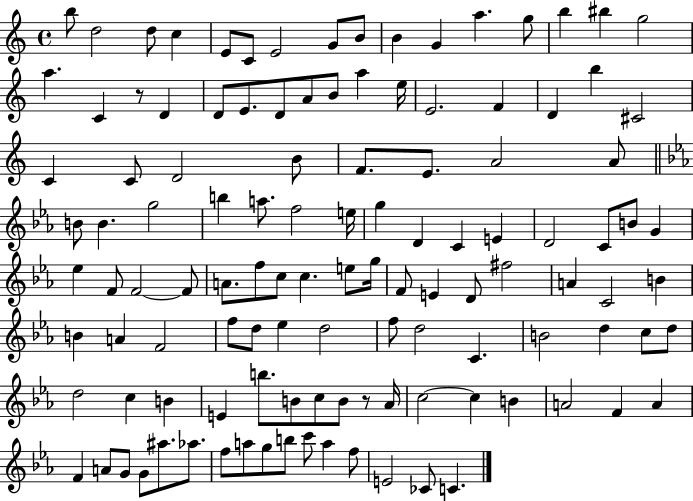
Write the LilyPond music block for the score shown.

{
  \clef treble
  \time 4/4
  \defaultTimeSignature
  \key c \major
  b''8 d''2 d''8 c''4 | e'8 c'8 e'2 g'8 b'8 | b'4 g'4 a''4. g''8 | b''4 bis''4 g''2 | \break a''4. c'4 r8 d'4 | d'8 e'8. d'8 a'8 b'8 a''4 e''16 | e'2. f'4 | d'4 b''4 cis'2 | \break c'4 c'8 d'2 b'8 | f'8. e'8. a'2 a'8 | \bar "||" \break \key c \minor b'8 b'4. g''2 | b''4 a''8. f''2 e''16 | g''4 d'4 c'4 e'4 | d'2 c'8 b'8 g'4 | \break ees''4 f'8 f'2~ f'8 | a'8. f''8 c''8 c''4. e''8 g''16 | f'8 e'4 d'8 fis''2 | a'4 c'2 b'4 | \break b'4 a'4 f'2 | f''8 d''8 ees''4 d''2 | f''8 d''2 c'4. | b'2 d''4 c''8 d''8 | \break d''2 c''4 b'4 | e'4 b''8. b'8 c''8 b'8 r8 aes'16 | c''2~ c''4 b'4 | a'2 f'4 a'4 | \break f'4 a'8 g'8 g'8 ais''8. aes''8. | f''8 a''8 g''8 b''8 c'''8 a''4 f''8 | e'2 ces'8 c'4. | \bar "|."
}